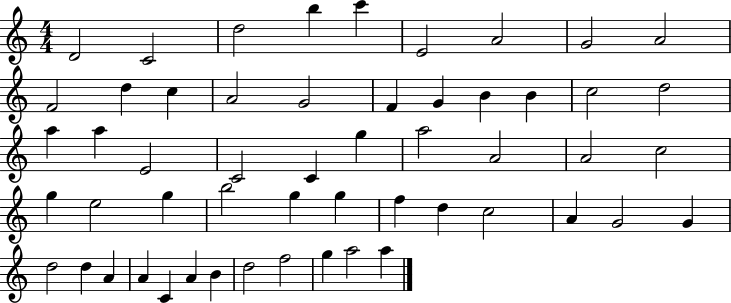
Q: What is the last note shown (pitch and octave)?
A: A5